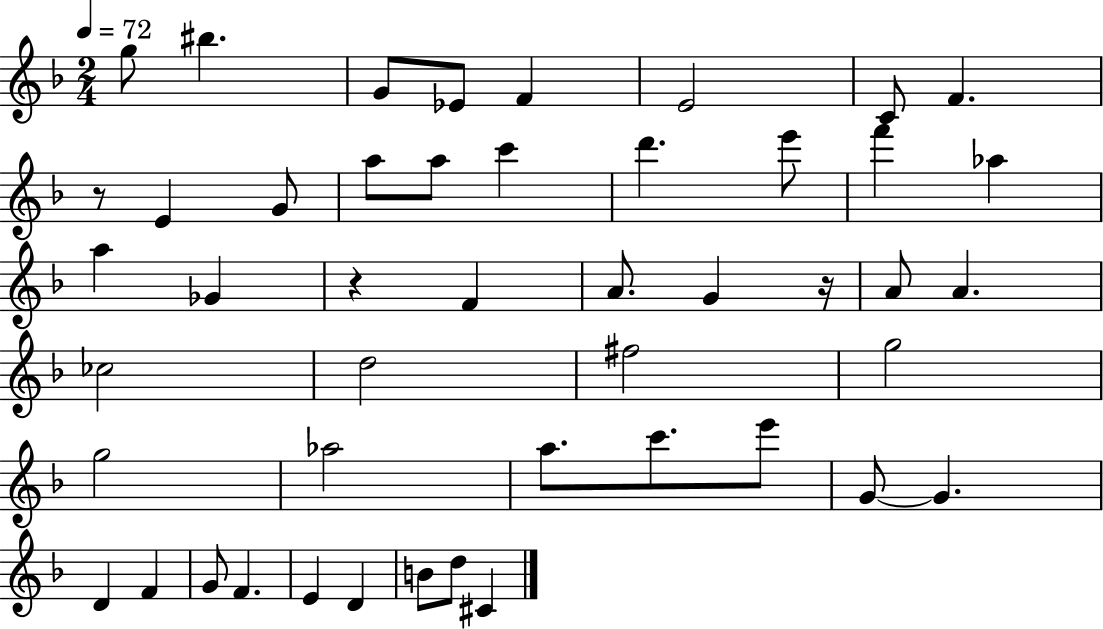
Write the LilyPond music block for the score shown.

{
  \clef treble
  \numericTimeSignature
  \time 2/4
  \key f \major
  \tempo 4 = 72
  g''8 bis''4. | g'8 ees'8 f'4 | e'2 | c'8 f'4. | \break r8 e'4 g'8 | a''8 a''8 c'''4 | d'''4. e'''8 | f'''4 aes''4 | \break a''4 ges'4 | r4 f'4 | a'8. g'4 r16 | a'8 a'4. | \break ces''2 | d''2 | fis''2 | g''2 | \break g''2 | aes''2 | a''8. c'''8. e'''8 | g'8~ g'4. | \break d'4 f'4 | g'8 f'4. | e'4 d'4 | b'8 d''8 cis'4 | \break \bar "|."
}